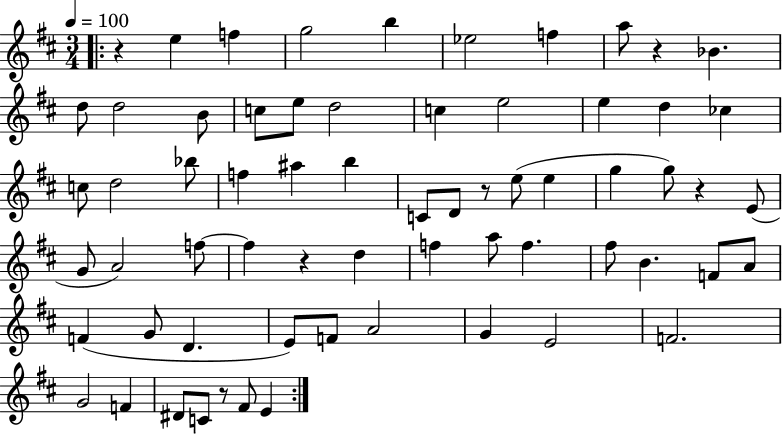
{
  \clef treble
  \numericTimeSignature
  \time 3/4
  \key d \major
  \tempo 4 = 100
  \repeat volta 2 { \bar ".|:" r4 e''4 f''4 | g''2 b''4 | ees''2 f''4 | a''8 r4 bes'4. | \break d''8 d''2 b'8 | c''8 e''8 d''2 | c''4 e''2 | e''4 d''4 ces''4 | \break c''8 d''2 bes''8 | f''4 ais''4 b''4 | c'8 d'8 r8 e''8( e''4 | g''4 g''8) r4 e'8( | \break g'8 a'2) f''8~ | f''4 r4 d''4 | f''4 a''8 f''4. | fis''8 b'4. f'8 a'8 | \break f'4( g'8 d'4. | e'8) f'8 a'2 | g'4 e'2 | f'2. | \break g'2 f'4 | dis'8 c'8 r8 fis'8 e'4 | }
}